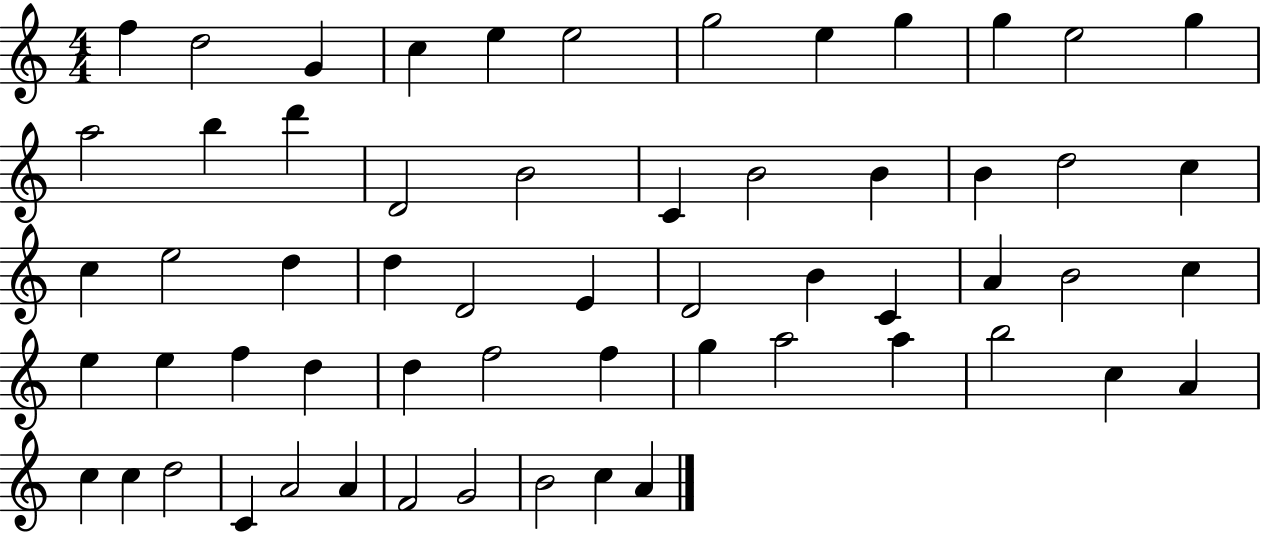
F5/q D5/h G4/q C5/q E5/q E5/h G5/h E5/q G5/q G5/q E5/h G5/q A5/h B5/q D6/q D4/h B4/h C4/q B4/h B4/q B4/q D5/h C5/q C5/q E5/h D5/q D5/q D4/h E4/q D4/h B4/q C4/q A4/q B4/h C5/q E5/q E5/q F5/q D5/q D5/q F5/h F5/q G5/q A5/h A5/q B5/h C5/q A4/q C5/q C5/q D5/h C4/q A4/h A4/q F4/h G4/h B4/h C5/q A4/q